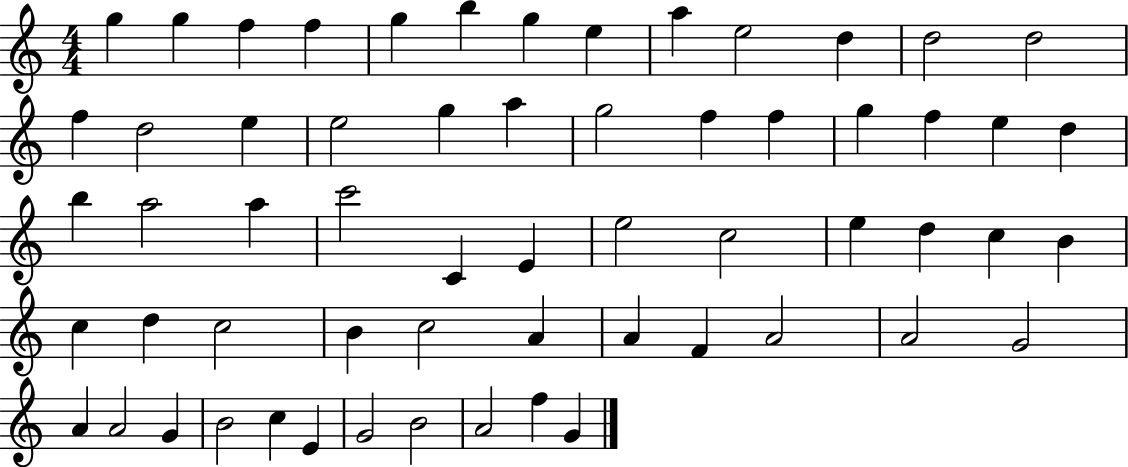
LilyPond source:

{
  \clef treble
  \numericTimeSignature
  \time 4/4
  \key c \major
  g''4 g''4 f''4 f''4 | g''4 b''4 g''4 e''4 | a''4 e''2 d''4 | d''2 d''2 | \break f''4 d''2 e''4 | e''2 g''4 a''4 | g''2 f''4 f''4 | g''4 f''4 e''4 d''4 | \break b''4 a''2 a''4 | c'''2 c'4 e'4 | e''2 c''2 | e''4 d''4 c''4 b'4 | \break c''4 d''4 c''2 | b'4 c''2 a'4 | a'4 f'4 a'2 | a'2 g'2 | \break a'4 a'2 g'4 | b'2 c''4 e'4 | g'2 b'2 | a'2 f''4 g'4 | \break \bar "|."
}